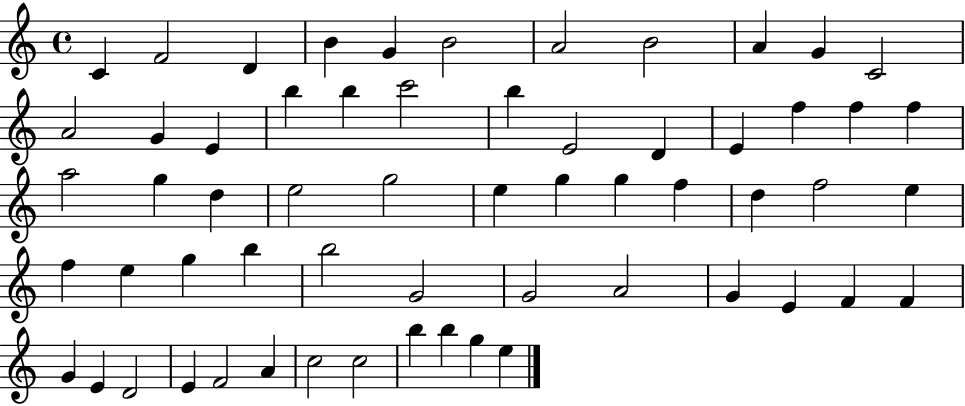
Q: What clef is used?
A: treble